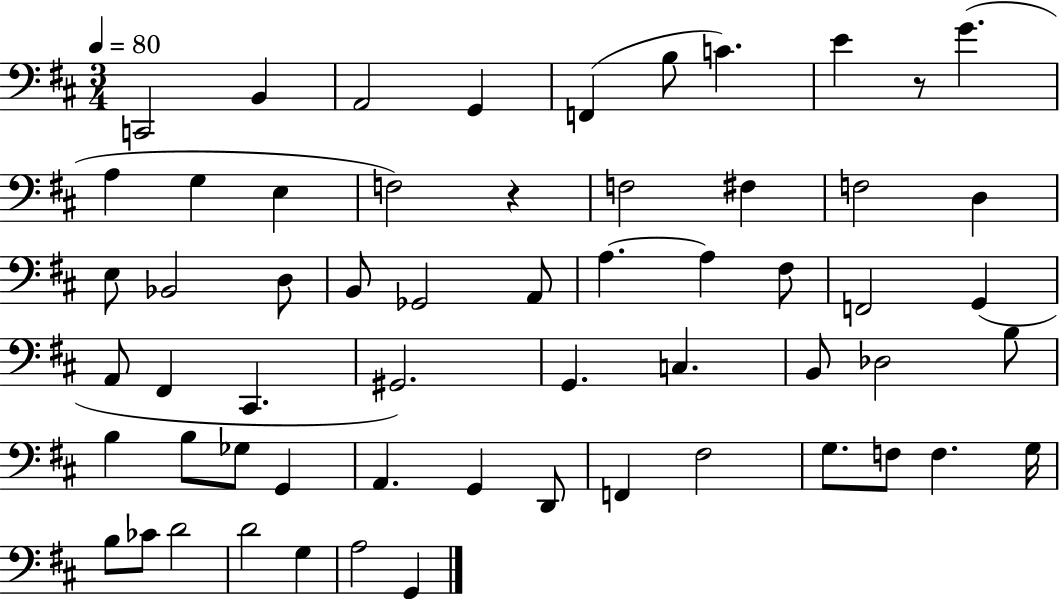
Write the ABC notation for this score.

X:1
T:
M:3/4
L:1/8
Q:1/4=80
K:D clef=bass
=C,,4 B,,2 | A,,4 G,,2 | (=F,,2 B, =C3) | E2 z (G3 |
A,2 G,2 E,2 | =F,4) z2 | =F,4 ^F,2 | =F,4 D,2 |
E, _B,,4 D, | B,, _G,,4 A,, | A,3- A,2 F, | =F,,4 (G,,2 |
A,, F,,2 C,,3 | ^G,,6) | G,,3 =C,3 | B,, _D,4 B, |
B,2 B, _G, =G,,2 | A,,3 G,,2 D,, | =F,,2 ^F,4 | G,3/2 =F, =F,3 G,/2 |
B, _C D4 | D4 G,2 | A,4 G,,2 |]